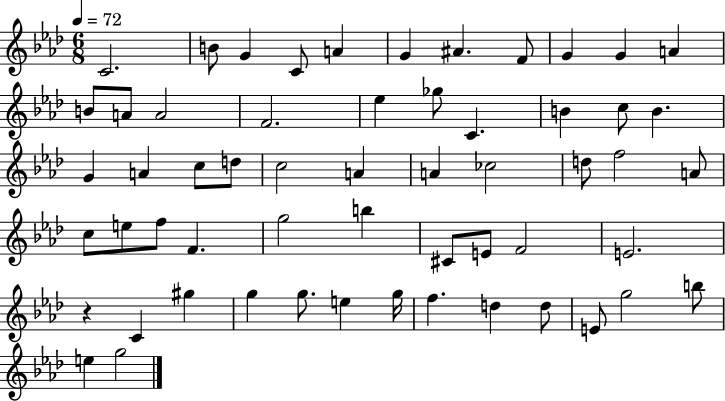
C4/h. B4/e G4/q C4/e A4/q G4/q A#4/q. F4/e G4/q G4/q A4/q B4/e A4/e A4/h F4/h. Eb5/q Gb5/e C4/q. B4/q C5/e B4/q. G4/q A4/q C5/e D5/e C5/h A4/q A4/q Cb5/h D5/e F5/h A4/e C5/e E5/e F5/e F4/q. G5/h B5/q C#4/e E4/e F4/h E4/h. R/q C4/q G#5/q G5/q G5/e. E5/q G5/s F5/q. D5/q D5/e E4/e G5/h B5/e E5/q G5/h